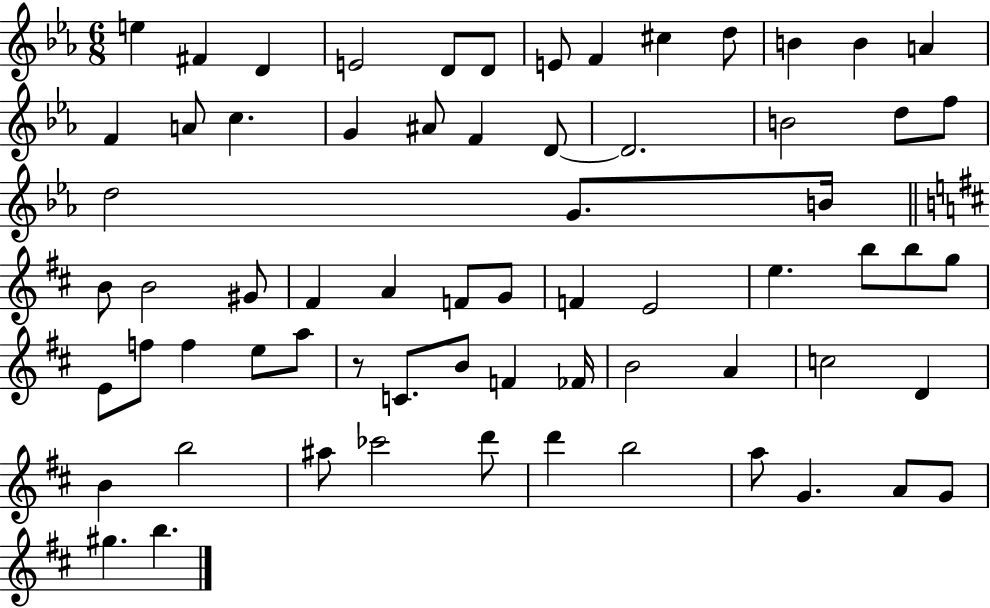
X:1
T:
M:6/8
L:1/8
K:Eb
=e2 ^F2 D2 | =E4 D D | =E F2 ^c2 d | =B2 =B2 =A2 |
F2 =A c3 | G2 ^A F2 D- | D6 | =B4 d f |
d4 G3/2 =B/2 ||
K:D
B B4 ^G | F2 A2 =F G | =F2 E4 | e3 b b g |
E =f =f2 e a | z =C3/2 B =F2 _F/2 | B4 A2 | =c4 D2 |
B2 b4 | ^a _c'4 d' | d'2 b4 | a G3 A G |
^g3 b3 |]